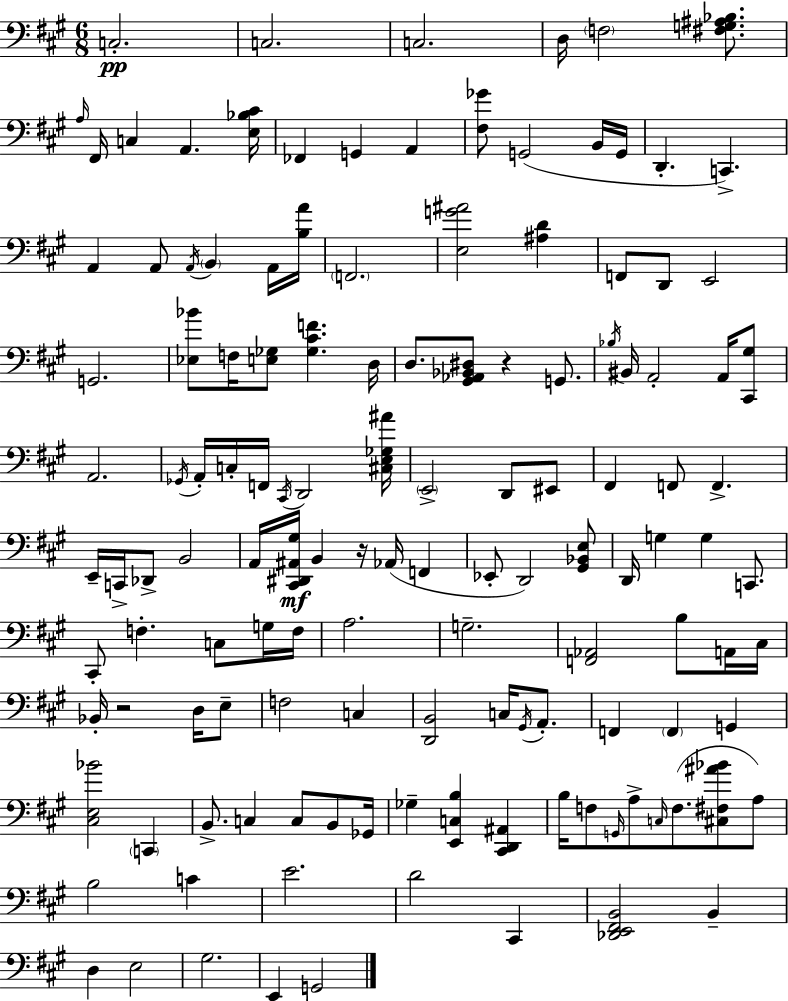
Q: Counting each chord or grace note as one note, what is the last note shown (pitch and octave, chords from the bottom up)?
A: G2